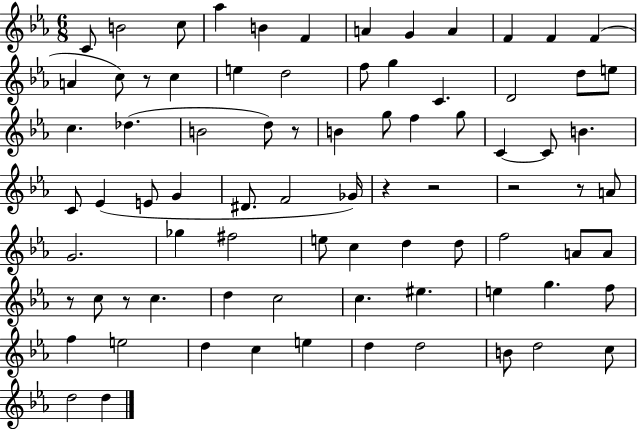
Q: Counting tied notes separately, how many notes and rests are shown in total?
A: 81